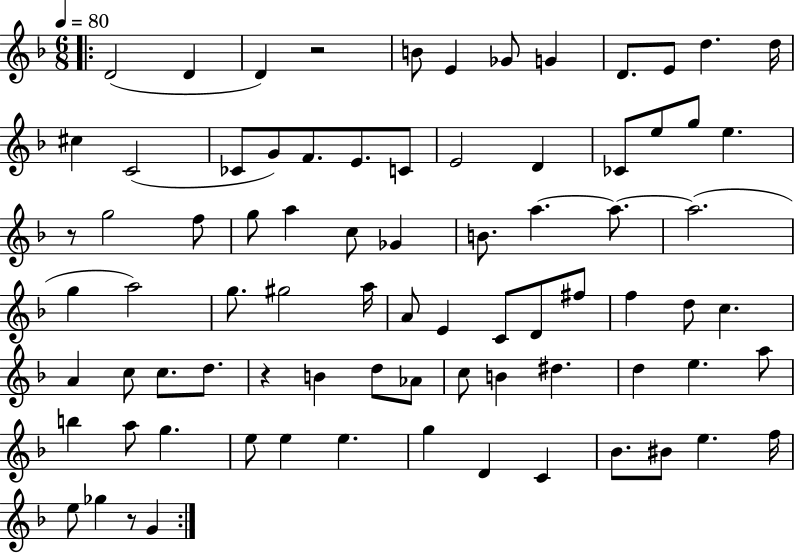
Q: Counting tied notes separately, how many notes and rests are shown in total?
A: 80